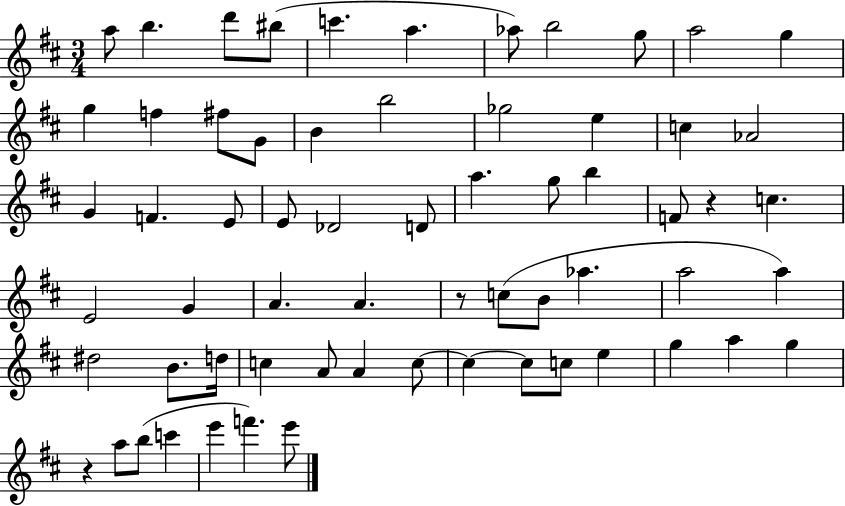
A5/e B5/q. D6/e B#5/e C6/q. A5/q. Ab5/e B5/h G5/e A5/h G5/q G5/q F5/q F#5/e G4/e B4/q B5/h Gb5/h E5/q C5/q Ab4/h G4/q F4/q. E4/e E4/e Db4/h D4/e A5/q. G5/e B5/q F4/e R/q C5/q. E4/h G4/q A4/q. A4/q. R/e C5/e B4/e Ab5/q. A5/h A5/q D#5/h B4/e. D5/s C5/q A4/e A4/q C5/e C5/q C5/e C5/e E5/q G5/q A5/q G5/q R/q A5/e B5/e C6/q E6/q F6/q. E6/e